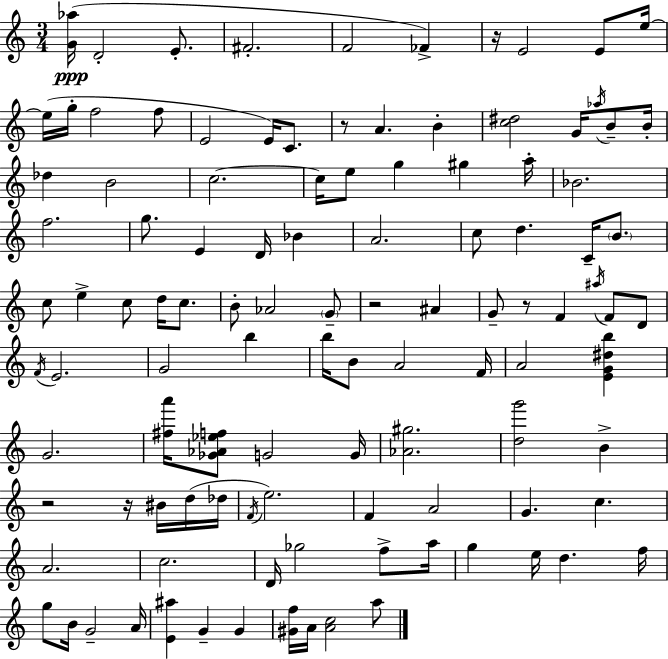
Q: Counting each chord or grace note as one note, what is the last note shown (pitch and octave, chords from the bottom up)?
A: A5